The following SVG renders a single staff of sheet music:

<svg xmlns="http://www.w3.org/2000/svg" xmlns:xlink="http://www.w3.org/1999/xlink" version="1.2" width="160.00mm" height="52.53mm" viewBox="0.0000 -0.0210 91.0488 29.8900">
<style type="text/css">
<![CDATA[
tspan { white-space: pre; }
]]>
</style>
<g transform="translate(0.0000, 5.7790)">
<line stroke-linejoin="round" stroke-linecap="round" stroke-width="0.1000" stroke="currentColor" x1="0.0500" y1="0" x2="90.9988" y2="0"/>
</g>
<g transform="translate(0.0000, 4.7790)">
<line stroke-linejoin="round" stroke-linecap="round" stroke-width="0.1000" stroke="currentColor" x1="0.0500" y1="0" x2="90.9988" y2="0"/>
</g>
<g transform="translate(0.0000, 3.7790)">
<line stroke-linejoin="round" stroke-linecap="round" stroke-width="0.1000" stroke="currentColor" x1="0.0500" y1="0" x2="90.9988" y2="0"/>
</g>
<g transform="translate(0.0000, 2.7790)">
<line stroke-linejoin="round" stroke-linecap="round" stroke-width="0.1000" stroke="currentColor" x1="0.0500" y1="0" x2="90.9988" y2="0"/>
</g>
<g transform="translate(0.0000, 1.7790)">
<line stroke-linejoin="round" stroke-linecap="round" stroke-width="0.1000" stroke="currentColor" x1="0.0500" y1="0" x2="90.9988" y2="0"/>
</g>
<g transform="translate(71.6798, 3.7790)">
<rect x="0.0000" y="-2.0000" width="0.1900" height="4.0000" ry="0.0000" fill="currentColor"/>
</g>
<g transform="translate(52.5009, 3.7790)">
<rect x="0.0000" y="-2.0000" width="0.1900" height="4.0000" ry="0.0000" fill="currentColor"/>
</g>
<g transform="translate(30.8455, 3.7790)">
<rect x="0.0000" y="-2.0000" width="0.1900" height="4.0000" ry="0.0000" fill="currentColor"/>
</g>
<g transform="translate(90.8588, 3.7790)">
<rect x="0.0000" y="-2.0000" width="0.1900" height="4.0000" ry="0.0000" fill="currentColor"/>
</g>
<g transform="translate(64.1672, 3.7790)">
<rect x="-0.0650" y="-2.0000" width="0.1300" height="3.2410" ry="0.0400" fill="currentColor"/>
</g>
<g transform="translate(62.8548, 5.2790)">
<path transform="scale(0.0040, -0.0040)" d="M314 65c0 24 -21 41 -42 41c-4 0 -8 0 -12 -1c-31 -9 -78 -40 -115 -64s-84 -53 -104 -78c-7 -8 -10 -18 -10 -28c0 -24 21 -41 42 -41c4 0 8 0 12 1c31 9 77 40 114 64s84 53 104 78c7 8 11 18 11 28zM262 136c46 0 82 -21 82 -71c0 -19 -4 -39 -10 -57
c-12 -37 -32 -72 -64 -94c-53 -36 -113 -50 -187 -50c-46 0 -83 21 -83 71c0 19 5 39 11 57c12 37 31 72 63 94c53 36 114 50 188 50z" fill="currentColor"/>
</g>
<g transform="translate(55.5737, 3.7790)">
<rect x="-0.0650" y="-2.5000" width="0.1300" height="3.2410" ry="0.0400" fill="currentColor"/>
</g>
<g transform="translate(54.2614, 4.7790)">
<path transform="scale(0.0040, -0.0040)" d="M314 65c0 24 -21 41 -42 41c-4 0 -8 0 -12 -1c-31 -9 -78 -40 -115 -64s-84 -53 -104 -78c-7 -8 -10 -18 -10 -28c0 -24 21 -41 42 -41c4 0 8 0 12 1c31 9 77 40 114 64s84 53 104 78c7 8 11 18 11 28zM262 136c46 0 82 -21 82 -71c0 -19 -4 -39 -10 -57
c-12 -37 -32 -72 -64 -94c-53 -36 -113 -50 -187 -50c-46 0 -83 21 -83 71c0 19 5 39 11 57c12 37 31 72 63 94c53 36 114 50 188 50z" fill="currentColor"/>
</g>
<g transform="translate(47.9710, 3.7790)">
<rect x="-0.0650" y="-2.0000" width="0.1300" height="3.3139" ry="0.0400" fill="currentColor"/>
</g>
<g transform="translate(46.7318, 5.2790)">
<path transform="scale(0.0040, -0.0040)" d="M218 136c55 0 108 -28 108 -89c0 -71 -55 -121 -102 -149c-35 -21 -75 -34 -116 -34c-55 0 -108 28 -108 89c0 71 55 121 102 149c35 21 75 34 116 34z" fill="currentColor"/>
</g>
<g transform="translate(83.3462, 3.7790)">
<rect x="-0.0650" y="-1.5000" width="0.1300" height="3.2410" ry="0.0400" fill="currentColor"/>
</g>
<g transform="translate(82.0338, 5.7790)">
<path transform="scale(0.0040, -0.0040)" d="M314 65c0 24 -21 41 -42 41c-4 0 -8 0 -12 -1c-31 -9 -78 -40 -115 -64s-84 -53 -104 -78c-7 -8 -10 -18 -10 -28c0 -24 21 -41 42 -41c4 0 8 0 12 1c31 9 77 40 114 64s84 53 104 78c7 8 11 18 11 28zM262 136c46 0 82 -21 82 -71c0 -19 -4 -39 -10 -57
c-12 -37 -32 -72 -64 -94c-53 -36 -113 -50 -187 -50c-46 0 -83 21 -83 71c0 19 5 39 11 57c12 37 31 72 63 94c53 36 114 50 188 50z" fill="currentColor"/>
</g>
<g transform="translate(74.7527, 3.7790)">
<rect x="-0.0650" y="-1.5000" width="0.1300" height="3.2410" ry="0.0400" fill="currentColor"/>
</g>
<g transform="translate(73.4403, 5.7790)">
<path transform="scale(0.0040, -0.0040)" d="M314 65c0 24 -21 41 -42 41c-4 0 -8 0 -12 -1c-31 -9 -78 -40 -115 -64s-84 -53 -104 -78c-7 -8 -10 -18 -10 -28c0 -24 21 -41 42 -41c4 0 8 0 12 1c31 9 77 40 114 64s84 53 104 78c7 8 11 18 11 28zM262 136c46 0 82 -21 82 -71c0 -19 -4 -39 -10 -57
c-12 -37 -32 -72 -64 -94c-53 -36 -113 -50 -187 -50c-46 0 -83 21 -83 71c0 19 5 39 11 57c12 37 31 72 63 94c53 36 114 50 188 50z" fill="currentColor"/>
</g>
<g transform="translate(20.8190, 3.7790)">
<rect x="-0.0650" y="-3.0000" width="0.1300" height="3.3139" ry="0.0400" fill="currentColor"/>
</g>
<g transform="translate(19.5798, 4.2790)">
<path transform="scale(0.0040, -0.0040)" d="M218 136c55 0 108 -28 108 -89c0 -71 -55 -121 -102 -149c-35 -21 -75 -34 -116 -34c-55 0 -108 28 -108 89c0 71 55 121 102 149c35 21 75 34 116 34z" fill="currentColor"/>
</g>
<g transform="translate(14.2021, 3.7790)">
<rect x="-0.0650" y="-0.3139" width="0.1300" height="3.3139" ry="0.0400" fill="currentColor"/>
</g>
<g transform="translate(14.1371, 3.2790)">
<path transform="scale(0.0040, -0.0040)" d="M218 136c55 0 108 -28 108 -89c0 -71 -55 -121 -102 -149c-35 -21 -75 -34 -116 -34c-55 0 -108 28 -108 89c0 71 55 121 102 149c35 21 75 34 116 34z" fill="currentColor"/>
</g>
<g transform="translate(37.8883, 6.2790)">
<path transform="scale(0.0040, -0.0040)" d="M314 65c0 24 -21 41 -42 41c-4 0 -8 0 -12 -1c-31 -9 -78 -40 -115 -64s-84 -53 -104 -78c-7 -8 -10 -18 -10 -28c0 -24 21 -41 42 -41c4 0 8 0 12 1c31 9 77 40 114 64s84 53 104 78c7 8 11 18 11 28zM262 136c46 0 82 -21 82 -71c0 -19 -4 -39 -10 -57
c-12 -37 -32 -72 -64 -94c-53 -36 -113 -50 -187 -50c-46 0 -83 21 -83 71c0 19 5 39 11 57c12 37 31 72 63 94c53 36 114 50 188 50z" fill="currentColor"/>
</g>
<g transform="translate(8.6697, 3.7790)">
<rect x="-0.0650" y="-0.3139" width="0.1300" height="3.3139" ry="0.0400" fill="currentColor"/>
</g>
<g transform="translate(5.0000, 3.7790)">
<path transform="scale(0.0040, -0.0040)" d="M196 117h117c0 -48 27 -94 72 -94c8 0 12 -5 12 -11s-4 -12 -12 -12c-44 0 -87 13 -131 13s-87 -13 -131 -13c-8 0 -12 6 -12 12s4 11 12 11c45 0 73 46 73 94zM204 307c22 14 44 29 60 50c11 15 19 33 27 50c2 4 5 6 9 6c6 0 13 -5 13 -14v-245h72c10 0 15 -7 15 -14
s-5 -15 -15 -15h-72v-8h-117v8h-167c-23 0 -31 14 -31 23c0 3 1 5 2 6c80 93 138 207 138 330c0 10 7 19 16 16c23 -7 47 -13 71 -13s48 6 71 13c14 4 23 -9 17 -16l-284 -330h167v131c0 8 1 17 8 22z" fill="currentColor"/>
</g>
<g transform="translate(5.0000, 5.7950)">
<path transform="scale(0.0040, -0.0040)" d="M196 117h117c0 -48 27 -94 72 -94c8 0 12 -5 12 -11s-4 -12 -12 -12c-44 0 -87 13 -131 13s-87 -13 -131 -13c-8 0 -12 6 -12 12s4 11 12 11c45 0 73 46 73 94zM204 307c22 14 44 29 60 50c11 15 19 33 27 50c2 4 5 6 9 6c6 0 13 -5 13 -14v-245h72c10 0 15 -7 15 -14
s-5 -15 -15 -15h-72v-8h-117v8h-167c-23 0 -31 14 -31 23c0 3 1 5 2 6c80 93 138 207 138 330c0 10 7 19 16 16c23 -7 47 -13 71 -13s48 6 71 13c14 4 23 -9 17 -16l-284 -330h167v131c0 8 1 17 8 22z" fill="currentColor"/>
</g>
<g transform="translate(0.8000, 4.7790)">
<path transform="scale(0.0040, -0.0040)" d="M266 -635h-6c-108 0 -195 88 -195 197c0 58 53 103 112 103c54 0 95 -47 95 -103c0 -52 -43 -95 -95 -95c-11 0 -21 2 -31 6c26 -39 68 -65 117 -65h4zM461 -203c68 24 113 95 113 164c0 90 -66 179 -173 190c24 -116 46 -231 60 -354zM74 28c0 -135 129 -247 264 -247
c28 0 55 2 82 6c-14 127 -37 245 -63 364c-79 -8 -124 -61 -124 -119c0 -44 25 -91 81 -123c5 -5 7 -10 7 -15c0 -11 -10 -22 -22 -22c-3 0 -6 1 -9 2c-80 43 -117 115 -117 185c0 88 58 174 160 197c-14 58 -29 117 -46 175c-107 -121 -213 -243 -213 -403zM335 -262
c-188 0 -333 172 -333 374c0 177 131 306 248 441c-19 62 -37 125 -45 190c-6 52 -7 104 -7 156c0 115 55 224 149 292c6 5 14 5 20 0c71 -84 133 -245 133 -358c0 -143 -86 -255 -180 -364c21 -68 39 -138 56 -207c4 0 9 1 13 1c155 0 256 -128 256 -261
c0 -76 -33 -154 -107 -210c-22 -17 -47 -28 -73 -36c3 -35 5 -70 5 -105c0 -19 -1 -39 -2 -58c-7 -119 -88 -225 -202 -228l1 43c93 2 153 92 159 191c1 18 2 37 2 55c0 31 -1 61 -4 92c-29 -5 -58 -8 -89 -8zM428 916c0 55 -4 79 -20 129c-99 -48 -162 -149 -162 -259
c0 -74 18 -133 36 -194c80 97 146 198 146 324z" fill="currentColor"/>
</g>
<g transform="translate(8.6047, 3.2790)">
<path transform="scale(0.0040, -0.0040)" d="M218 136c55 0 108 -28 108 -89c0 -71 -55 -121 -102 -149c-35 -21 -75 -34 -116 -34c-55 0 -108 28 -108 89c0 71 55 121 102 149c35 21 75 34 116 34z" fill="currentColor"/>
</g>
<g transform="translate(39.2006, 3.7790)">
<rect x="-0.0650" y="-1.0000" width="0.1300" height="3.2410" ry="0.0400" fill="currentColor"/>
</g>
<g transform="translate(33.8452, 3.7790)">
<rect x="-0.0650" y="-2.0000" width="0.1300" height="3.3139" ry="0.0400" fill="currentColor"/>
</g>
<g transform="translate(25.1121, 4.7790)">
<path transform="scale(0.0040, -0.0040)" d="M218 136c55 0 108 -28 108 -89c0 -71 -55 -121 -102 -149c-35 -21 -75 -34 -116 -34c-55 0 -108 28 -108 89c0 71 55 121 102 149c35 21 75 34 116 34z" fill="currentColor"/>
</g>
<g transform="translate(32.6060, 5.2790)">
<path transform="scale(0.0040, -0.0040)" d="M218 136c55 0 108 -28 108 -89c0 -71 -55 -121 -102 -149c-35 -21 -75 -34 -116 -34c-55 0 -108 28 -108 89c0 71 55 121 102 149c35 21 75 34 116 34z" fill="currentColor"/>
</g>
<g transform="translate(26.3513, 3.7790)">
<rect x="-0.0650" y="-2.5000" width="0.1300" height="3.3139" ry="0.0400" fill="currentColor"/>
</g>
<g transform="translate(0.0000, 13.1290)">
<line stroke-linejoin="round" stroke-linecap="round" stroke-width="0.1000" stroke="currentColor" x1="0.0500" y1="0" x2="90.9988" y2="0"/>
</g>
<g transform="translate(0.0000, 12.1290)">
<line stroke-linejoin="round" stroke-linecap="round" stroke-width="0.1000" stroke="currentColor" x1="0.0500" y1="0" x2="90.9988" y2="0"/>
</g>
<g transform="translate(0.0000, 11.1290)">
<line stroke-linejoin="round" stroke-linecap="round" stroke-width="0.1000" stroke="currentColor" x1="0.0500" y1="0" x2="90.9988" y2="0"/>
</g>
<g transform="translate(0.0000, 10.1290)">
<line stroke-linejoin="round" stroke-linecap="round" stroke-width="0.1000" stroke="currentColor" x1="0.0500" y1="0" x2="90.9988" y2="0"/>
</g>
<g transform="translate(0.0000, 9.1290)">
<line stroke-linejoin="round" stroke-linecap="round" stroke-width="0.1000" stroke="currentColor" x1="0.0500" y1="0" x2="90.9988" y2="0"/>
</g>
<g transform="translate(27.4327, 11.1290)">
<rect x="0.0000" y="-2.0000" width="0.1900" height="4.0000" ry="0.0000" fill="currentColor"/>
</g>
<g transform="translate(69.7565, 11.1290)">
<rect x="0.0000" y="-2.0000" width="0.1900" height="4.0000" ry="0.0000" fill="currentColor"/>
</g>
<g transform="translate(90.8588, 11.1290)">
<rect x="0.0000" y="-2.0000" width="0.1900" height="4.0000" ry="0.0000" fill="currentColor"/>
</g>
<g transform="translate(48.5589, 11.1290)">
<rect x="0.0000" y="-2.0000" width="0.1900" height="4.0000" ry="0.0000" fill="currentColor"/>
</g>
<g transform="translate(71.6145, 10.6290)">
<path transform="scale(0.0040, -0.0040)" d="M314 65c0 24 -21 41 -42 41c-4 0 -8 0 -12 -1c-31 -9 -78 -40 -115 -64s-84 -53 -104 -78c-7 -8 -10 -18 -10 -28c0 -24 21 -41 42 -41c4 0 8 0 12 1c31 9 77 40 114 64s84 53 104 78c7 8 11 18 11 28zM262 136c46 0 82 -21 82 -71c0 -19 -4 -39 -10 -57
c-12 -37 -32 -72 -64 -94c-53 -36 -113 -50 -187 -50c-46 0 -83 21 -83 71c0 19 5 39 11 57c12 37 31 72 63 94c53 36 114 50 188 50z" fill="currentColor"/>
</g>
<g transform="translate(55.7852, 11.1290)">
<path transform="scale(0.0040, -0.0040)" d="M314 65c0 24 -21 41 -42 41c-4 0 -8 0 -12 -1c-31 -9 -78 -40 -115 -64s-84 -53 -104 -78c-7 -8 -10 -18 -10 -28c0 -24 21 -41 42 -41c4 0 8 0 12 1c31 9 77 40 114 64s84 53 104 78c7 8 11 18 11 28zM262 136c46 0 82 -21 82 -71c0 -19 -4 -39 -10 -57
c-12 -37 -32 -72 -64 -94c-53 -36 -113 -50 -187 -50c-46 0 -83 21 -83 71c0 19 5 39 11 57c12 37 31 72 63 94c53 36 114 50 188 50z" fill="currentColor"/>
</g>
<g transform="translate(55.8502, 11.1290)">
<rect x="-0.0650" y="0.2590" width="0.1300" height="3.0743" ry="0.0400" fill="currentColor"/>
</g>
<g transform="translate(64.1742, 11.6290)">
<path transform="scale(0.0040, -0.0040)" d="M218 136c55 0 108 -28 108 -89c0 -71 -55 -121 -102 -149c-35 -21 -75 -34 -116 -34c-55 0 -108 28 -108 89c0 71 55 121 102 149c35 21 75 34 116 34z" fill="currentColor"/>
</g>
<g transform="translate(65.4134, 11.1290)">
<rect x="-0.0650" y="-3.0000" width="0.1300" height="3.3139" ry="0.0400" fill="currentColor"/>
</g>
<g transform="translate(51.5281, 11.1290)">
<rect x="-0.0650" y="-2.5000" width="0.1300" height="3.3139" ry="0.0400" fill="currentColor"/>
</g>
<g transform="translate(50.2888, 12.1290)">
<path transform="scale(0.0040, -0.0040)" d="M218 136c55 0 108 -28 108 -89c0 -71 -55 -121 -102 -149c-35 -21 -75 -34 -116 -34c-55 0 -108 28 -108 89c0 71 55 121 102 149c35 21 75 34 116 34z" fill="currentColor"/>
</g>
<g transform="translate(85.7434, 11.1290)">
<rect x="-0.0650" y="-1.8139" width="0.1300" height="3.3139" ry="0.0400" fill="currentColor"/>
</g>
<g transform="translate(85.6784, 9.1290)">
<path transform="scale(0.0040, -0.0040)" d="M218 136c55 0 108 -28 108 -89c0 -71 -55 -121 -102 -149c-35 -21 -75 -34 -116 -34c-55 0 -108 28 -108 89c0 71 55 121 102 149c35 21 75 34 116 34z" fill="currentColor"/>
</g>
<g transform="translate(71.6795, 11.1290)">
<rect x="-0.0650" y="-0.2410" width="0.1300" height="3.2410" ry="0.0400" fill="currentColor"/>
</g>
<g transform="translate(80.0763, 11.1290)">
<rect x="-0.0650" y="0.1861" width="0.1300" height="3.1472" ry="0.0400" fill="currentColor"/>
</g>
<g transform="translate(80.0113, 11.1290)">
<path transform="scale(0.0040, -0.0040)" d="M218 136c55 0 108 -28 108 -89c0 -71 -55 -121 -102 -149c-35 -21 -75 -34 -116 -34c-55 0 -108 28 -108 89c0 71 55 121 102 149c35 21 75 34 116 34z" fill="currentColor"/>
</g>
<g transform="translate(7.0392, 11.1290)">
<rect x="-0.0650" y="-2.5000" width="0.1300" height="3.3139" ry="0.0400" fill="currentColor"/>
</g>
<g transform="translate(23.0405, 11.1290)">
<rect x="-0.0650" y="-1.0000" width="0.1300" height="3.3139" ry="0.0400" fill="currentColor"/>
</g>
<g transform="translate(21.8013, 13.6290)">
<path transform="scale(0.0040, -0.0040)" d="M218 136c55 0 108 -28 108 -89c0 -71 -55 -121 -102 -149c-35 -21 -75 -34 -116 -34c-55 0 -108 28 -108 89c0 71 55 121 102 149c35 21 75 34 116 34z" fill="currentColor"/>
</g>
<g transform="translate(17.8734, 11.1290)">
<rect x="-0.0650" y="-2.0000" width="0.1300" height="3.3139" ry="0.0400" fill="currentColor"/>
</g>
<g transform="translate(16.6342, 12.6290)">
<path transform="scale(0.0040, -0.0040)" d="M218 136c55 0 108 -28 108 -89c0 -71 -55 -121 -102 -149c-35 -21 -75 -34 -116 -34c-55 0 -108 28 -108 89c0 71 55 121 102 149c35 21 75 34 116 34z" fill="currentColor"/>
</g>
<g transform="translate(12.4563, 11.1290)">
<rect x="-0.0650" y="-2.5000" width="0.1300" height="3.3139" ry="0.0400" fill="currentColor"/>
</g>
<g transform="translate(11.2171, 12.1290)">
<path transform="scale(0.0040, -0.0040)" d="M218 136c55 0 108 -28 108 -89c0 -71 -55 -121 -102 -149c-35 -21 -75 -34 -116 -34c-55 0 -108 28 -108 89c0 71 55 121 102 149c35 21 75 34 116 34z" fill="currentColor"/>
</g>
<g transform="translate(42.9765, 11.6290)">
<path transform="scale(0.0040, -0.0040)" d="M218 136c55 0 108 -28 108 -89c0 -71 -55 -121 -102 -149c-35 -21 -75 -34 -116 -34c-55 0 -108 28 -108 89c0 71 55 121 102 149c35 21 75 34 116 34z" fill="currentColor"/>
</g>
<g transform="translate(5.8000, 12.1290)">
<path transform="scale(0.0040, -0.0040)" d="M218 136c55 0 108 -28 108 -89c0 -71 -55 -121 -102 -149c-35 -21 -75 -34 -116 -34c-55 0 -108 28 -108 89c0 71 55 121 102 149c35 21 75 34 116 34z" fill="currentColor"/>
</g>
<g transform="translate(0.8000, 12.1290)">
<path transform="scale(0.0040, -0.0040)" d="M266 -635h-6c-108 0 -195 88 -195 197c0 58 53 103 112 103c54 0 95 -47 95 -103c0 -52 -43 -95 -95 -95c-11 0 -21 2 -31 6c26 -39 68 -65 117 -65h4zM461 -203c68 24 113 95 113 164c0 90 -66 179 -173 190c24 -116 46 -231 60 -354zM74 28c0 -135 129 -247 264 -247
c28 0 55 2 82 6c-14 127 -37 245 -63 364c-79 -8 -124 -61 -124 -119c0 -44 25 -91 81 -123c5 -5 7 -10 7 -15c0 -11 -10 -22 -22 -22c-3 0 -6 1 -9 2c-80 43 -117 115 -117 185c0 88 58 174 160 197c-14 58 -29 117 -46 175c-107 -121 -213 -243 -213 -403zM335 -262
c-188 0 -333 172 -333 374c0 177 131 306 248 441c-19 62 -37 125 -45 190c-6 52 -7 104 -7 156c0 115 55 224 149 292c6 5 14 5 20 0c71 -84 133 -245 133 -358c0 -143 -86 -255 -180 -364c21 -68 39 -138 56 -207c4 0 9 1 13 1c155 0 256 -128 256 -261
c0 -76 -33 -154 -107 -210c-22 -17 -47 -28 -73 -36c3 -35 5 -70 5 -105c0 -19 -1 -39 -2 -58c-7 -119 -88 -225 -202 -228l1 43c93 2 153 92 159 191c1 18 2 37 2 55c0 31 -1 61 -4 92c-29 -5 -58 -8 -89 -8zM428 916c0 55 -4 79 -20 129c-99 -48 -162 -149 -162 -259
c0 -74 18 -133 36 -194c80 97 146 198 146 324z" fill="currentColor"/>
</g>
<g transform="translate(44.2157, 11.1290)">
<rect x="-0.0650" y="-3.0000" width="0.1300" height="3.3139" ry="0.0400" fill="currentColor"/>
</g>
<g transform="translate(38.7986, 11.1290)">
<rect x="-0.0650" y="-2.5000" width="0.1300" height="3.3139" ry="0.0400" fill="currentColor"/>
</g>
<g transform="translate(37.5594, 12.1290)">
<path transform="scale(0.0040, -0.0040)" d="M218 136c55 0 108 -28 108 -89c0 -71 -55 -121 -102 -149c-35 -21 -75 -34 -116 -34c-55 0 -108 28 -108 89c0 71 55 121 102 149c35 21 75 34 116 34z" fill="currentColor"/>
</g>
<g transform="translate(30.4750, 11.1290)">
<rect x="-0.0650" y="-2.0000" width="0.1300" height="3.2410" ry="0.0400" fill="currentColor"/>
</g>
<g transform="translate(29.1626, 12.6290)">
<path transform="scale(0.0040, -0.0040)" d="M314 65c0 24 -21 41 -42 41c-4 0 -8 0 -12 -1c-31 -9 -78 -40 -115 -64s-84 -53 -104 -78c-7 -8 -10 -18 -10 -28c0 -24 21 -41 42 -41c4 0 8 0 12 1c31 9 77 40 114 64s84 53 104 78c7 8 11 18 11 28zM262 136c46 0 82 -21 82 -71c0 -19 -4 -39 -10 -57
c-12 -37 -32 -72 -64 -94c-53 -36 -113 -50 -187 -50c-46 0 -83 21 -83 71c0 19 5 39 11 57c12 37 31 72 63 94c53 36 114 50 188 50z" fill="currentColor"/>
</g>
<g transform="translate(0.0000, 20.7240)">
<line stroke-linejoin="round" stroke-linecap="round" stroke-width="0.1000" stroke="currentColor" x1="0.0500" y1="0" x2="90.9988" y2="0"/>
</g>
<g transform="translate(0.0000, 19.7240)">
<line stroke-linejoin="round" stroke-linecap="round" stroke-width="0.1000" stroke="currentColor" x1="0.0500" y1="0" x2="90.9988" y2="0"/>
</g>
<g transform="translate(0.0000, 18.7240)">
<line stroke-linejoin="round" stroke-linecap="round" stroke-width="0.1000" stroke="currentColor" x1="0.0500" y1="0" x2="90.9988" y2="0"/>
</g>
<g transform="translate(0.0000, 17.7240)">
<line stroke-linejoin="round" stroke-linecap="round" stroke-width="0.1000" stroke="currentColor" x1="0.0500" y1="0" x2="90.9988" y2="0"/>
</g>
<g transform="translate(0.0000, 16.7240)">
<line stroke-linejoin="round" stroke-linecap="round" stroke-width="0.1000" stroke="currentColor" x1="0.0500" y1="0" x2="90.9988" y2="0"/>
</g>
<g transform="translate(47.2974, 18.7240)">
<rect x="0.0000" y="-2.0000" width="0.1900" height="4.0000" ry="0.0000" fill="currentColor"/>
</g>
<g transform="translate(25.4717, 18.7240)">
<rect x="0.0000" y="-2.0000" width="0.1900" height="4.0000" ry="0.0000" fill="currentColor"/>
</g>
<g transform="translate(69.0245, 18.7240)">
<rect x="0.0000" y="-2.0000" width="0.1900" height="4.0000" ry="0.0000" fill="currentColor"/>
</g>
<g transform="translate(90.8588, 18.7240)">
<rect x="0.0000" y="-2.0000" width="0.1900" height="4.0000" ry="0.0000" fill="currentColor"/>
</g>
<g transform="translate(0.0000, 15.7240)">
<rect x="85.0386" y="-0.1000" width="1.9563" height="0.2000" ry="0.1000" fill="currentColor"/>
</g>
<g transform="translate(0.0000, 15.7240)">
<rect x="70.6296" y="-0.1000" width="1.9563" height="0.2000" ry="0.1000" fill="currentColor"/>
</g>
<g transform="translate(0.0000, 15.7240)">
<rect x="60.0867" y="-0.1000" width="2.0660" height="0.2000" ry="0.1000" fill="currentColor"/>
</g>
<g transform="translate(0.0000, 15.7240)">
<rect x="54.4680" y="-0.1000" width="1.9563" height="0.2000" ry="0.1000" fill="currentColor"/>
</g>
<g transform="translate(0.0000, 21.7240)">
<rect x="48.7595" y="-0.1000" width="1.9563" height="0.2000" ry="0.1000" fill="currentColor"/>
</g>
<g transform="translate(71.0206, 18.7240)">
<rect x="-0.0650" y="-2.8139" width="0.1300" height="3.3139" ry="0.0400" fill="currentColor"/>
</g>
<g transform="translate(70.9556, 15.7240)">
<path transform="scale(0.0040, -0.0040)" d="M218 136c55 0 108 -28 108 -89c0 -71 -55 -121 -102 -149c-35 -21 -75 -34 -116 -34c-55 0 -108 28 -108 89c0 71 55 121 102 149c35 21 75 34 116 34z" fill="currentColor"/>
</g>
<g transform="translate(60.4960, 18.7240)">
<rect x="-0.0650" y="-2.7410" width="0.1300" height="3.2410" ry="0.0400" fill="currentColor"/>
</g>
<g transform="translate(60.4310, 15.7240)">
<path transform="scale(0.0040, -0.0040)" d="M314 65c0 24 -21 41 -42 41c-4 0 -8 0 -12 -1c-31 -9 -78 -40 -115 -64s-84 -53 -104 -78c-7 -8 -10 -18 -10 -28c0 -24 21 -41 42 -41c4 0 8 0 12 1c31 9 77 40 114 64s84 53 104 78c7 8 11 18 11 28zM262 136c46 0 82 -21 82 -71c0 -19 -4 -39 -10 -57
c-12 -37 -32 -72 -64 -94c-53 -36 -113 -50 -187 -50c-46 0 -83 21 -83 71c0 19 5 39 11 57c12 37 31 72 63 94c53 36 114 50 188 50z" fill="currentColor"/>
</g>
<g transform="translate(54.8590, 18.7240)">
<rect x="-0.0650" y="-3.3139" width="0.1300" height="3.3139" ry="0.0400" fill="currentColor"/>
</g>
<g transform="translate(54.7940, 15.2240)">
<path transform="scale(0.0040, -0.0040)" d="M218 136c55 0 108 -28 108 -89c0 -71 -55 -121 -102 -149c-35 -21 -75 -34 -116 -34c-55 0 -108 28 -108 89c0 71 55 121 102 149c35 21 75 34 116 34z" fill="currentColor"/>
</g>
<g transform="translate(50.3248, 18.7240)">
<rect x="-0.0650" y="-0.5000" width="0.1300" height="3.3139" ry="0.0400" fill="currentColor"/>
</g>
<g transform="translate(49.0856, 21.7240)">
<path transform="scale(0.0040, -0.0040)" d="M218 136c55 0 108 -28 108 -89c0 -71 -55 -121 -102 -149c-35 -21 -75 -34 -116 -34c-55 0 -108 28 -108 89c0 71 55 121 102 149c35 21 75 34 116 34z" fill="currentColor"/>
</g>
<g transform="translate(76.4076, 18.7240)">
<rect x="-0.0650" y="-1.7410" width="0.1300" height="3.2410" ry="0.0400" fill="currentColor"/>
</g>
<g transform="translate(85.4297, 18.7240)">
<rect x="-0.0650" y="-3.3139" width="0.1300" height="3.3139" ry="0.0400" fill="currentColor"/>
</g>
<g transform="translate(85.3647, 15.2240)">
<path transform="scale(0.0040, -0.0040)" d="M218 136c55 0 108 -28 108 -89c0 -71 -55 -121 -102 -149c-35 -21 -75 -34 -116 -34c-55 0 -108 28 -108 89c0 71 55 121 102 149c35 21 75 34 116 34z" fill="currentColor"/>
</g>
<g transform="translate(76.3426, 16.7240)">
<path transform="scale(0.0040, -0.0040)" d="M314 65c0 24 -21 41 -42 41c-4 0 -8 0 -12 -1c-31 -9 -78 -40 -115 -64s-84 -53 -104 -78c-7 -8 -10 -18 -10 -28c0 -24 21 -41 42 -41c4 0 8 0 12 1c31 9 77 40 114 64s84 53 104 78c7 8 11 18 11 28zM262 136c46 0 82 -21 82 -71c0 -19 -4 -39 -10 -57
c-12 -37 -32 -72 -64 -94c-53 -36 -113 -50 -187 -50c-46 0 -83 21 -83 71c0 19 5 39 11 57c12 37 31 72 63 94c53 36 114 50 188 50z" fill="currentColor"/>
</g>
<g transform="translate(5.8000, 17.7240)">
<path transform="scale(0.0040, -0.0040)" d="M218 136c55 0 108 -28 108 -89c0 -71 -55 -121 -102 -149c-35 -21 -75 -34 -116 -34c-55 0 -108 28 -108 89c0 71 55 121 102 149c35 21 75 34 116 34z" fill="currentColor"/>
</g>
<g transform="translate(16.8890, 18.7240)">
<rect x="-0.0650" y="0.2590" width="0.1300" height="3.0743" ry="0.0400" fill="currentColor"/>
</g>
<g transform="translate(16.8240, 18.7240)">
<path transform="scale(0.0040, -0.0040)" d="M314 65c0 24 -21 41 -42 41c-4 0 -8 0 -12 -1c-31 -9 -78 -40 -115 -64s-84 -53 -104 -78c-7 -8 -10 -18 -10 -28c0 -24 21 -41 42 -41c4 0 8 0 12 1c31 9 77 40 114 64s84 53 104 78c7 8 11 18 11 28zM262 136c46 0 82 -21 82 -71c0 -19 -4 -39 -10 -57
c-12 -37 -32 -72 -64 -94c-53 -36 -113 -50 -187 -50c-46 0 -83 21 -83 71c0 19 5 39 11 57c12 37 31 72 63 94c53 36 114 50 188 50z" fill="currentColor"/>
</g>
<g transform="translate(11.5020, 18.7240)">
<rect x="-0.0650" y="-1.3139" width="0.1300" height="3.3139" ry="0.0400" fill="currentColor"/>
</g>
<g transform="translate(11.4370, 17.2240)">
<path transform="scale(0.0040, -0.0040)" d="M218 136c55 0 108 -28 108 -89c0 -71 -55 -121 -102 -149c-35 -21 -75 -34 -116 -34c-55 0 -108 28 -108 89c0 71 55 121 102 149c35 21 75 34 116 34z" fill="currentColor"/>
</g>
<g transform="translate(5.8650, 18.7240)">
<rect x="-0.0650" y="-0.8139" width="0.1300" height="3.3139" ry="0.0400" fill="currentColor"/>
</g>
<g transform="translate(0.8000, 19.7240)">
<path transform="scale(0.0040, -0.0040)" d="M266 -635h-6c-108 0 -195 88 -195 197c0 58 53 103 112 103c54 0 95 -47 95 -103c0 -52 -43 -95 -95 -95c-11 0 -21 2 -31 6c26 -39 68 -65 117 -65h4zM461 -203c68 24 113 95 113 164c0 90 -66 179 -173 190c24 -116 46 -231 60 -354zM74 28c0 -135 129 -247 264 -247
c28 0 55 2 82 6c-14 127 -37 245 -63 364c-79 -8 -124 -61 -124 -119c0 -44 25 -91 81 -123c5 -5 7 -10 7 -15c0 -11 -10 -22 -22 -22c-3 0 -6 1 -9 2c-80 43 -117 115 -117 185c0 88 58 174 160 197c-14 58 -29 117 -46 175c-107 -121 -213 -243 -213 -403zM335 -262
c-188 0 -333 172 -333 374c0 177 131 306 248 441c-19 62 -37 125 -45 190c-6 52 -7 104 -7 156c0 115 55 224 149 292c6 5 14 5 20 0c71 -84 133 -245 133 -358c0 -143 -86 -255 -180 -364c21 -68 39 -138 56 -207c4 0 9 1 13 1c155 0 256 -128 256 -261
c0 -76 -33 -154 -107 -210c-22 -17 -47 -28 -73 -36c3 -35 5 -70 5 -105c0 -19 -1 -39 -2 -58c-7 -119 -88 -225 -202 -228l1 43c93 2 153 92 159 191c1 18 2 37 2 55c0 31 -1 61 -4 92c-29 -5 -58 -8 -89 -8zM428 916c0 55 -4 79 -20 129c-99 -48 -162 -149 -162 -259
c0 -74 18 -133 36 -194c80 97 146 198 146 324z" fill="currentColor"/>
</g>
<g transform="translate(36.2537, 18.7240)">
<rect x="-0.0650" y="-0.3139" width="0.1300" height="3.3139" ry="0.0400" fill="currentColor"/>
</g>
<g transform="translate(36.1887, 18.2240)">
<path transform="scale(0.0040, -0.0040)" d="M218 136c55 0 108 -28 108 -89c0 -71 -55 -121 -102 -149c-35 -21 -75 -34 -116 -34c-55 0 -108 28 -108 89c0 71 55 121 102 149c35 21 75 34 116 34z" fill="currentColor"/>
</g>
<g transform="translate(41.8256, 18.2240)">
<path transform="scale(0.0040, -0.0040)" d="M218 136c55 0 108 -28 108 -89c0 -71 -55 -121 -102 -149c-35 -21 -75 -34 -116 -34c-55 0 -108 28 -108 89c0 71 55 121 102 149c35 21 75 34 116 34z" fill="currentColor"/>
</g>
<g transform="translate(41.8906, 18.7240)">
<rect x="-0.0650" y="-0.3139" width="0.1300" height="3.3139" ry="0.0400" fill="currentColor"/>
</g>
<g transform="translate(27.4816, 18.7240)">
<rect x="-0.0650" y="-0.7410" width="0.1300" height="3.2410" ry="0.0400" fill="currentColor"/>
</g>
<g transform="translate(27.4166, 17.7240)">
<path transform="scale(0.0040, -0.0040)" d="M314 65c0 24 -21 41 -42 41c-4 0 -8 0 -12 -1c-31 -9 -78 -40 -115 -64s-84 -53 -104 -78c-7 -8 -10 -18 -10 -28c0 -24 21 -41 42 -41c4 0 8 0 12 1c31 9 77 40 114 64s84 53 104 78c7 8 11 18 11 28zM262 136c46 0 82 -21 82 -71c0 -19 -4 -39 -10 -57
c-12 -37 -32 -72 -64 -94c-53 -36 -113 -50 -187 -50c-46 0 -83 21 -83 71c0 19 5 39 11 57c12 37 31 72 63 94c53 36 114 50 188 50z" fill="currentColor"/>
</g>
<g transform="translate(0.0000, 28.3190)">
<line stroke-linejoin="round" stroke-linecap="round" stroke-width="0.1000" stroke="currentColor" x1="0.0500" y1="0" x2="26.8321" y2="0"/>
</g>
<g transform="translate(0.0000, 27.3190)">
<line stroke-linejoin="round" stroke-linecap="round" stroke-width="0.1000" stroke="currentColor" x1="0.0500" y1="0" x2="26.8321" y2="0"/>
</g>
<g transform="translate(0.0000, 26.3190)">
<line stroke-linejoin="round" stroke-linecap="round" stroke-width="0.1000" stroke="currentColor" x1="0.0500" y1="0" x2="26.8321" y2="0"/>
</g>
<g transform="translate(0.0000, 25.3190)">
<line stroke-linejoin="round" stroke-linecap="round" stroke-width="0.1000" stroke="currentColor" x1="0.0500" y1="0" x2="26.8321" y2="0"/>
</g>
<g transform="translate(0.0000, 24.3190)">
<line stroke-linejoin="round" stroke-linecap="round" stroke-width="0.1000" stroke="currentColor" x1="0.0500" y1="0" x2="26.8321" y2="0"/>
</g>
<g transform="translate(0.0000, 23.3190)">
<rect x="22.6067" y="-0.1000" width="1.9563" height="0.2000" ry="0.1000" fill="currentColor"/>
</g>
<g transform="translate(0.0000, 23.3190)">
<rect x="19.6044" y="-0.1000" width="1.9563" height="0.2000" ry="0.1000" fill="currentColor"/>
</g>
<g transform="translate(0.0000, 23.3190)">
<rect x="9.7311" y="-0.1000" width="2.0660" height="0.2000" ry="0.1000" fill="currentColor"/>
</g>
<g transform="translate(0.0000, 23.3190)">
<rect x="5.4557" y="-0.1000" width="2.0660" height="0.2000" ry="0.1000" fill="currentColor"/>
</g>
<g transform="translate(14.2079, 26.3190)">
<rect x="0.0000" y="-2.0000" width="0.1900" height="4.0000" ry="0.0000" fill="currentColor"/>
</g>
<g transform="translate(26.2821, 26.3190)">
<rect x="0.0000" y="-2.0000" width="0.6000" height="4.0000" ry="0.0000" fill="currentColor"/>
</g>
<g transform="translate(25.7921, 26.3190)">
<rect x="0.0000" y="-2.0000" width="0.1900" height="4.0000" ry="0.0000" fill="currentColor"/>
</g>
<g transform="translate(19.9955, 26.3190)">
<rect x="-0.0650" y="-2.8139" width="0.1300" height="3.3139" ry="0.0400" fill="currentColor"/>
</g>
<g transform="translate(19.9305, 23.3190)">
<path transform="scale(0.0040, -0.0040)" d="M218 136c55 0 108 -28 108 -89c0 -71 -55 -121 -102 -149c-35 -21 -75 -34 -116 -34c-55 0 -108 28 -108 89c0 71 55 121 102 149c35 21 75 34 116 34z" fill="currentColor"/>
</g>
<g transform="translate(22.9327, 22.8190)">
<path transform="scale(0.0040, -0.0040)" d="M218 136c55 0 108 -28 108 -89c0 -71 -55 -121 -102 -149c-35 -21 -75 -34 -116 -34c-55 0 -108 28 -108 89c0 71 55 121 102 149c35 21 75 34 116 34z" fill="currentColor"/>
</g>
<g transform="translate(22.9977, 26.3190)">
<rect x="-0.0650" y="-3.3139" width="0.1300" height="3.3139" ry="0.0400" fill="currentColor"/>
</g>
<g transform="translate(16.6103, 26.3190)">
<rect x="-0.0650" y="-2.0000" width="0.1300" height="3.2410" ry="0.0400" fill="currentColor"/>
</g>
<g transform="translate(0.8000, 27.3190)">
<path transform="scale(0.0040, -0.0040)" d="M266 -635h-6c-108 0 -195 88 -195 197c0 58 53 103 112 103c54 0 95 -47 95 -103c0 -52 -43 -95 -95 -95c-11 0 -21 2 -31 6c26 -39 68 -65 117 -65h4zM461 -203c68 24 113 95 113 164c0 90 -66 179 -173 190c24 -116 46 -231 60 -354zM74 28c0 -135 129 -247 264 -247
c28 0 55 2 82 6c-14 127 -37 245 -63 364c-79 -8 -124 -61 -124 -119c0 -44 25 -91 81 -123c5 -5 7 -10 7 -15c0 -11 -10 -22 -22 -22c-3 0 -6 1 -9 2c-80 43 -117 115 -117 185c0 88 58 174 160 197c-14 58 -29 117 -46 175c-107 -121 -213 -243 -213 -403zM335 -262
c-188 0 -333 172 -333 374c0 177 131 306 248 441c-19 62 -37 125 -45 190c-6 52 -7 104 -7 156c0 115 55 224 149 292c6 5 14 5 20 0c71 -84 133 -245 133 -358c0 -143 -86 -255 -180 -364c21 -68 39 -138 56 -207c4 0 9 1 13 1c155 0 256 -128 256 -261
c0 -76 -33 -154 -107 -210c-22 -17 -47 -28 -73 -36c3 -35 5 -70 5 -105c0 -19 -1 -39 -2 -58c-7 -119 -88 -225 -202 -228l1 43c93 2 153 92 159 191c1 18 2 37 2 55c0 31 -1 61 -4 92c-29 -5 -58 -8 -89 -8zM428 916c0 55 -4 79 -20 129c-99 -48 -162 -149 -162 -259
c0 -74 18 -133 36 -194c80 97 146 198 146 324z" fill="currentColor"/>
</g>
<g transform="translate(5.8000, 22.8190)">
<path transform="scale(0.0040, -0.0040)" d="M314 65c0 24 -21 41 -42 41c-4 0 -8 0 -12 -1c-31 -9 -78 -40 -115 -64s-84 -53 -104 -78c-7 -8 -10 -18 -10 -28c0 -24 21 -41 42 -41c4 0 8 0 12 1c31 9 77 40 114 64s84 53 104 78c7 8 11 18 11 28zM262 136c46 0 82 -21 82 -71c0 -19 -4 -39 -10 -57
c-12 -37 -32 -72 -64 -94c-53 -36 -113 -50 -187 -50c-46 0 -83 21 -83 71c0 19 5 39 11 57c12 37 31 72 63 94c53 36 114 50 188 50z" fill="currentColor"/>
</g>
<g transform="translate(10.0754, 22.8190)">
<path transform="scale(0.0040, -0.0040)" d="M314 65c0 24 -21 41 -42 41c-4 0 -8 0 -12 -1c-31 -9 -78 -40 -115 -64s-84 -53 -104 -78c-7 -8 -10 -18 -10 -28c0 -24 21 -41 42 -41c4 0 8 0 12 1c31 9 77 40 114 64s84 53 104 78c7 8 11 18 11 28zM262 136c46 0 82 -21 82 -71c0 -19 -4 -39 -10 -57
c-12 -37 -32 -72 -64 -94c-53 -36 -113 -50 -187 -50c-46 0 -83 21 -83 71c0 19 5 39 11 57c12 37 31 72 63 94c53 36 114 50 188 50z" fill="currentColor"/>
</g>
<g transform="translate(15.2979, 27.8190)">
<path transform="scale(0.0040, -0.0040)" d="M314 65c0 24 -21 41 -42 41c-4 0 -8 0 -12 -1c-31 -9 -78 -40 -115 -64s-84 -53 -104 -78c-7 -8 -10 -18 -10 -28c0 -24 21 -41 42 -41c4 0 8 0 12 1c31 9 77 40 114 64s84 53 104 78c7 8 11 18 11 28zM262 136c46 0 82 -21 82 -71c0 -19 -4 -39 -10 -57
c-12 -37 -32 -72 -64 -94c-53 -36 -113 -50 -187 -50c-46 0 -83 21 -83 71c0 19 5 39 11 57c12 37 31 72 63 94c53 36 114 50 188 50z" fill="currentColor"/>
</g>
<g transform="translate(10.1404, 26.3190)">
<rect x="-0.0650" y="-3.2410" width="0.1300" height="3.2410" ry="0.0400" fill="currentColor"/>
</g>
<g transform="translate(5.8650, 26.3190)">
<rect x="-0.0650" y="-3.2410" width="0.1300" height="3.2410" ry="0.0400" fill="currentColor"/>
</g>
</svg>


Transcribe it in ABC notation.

X:1
T:
M:4/4
L:1/8
K:C
c2 c2 A2 G2 | F2 D4 F2 | G4 F4 | E4 E4 |
G2 G2 F2 D2 | F4 G2 A2 | G2 B4 A2 | c4 B2 f2 |
d2 e2 B4 | d4 c2 c2 | C2 b2 a4 | a2 f4 b2 |
b4 b4 | F4 a2 b2 |]